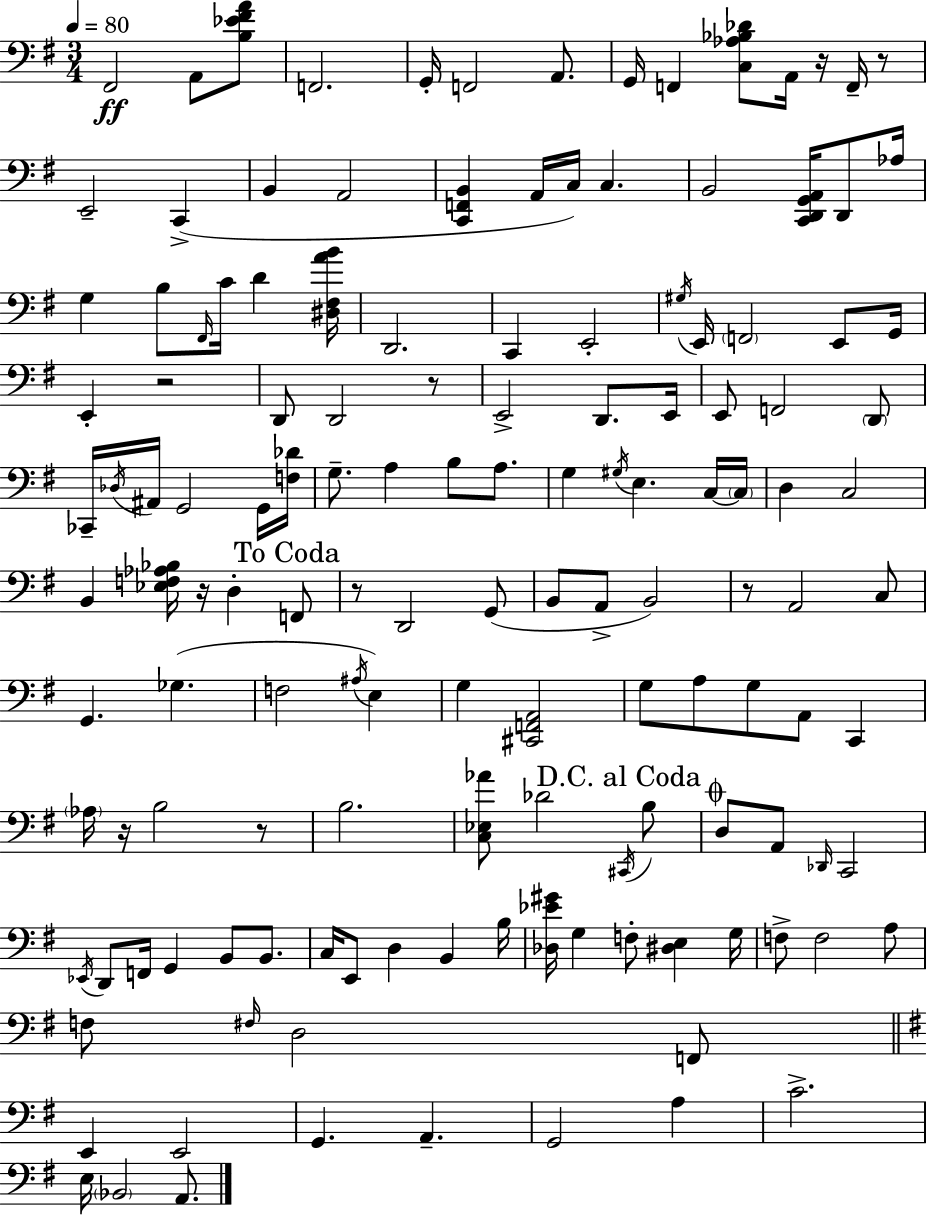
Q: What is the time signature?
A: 3/4